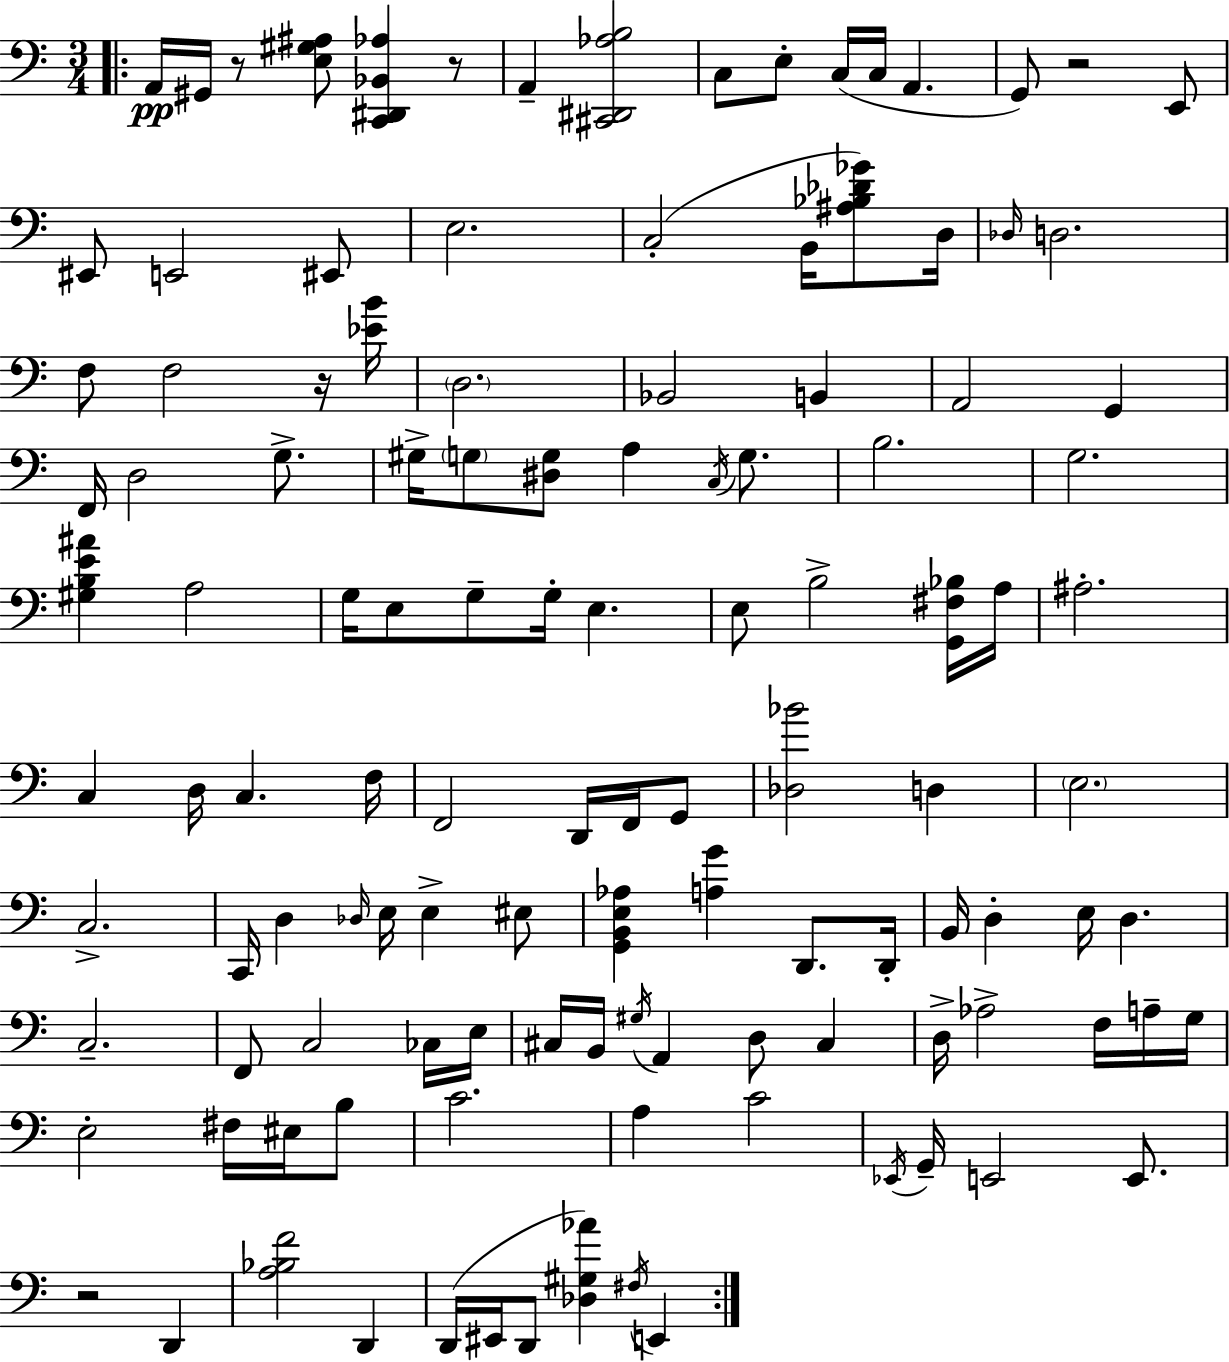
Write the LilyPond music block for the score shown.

{
  \clef bass
  \numericTimeSignature
  \time 3/4
  \key c \major
  \repeat volta 2 { \bar ".|:" a,16\pp gis,16 r8 <e gis ais>8 <c, dis, bes, aes>4 r8 | a,4-- <cis, dis, aes b>2 | c8 e8-. c16( c16 a,4. | g,8) r2 e,8 | \break eis,8 e,2 eis,8 | e2. | c2-.( b,16 <ais bes des' ges'>8) d16 | \grace { des16 } d2. | \break f8 f2 r16 <ees' b'>16 | \parenthesize d2. | bes,2 b,4 | a,2 g,4 | \break f,16 d2 g8.-> | gis16-> \parenthesize g8 <dis g>8 a4 \acciaccatura { c16 } g8. | b2. | g2. | \break <gis b e' ais'>4 a2 | g16 e8 g8-- g16-. e4. | e8 b2-> <g, fis bes>16 a16 | ais2.-. | \break c4 d16 c4. f16 | f,2 d,16 f,16 g,8 | <des bes'>2 d4 | \parenthesize e2. | \break c2.-> | c,16 d4 \grace { des16 } e16 e4-> eis8 | <g, b, e aes>4 <a g'>4 d,8. d,16-. | b,16 d4-. e16 d4. | \break c2.-- | f,8 c2 ces16 e16 | cis16 b,16 \acciaccatura { gis16 } a,4 d8 cis4 | d16-> aes2-> f16 a16-- g16 | \break e2-. fis16 eis16 b8 | c'2. | a4 c'2 | \acciaccatura { ees,16 } g,16-- e,2 e,8. | \break r2 d,4 | <a bes f'>2 d,4 | d,16( eis,16 d,8 <des gis aes'>4) \acciaccatura { fis16 } e,4 | }
}